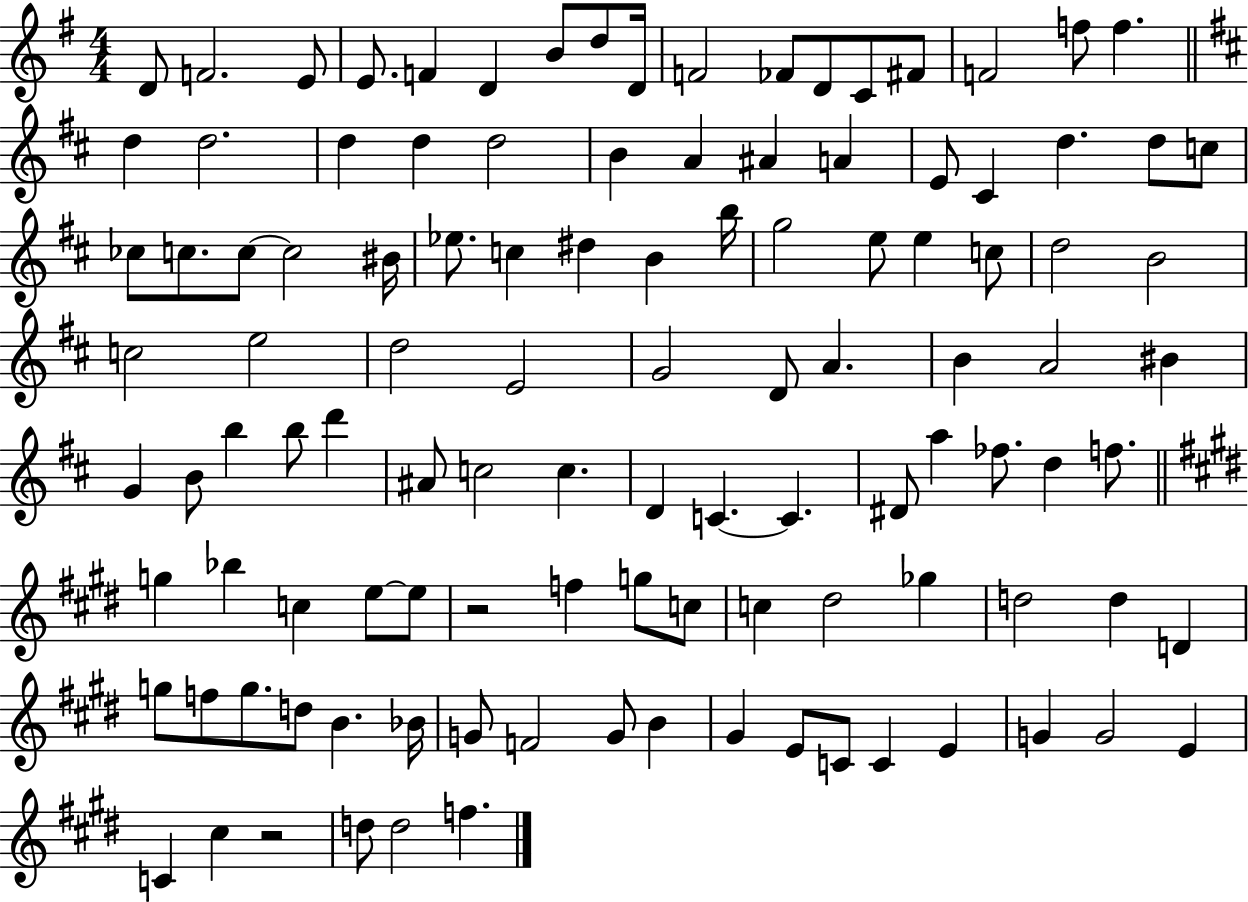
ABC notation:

X:1
T:
M:4/4
L:1/8
K:G
D =F6 E | E3/2 =F2 D2 B d D/2 | =F4 _F D C ^F | =F4 =f =f3 ||
K:Bm
d2 d6 | d2 d2 d4 | B2 A2 ^A2 =A2 | E C2 d3 d =c |
_c =c3/2 =c- =c4 ^B/2 | _e3/2 =c2 ^d2 B2 b/2 | g4 e e2 =c | d4 B4 |
=c4 e4 | d4 E4 | G4 D A3 | B2 A4 ^B2 |
G2 B b2 b d'2 | ^A =c4 =c3 | D2 =C3- =C3 | ^D a2 _f3/2 =d2 =f3/2 ||
K:E
=g2 _b2 =c2 e- e | z4 =f2 =g =c | =c2 d4 _g2 | =d4 =d2 =D2 |
=g =f =g3/2 =d B3 _B/2 | =G =F4 =G B2 | G2 E =C =C2 E2 | =G2 =G4 E2 |
=C2 ^c2 z4 | =d =d4 =f3 |]